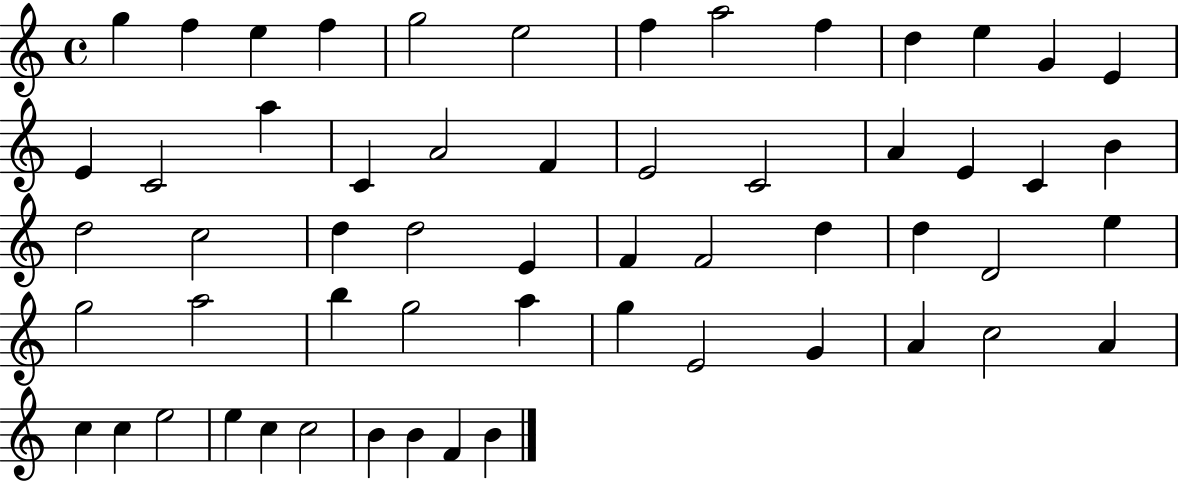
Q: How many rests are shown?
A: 0